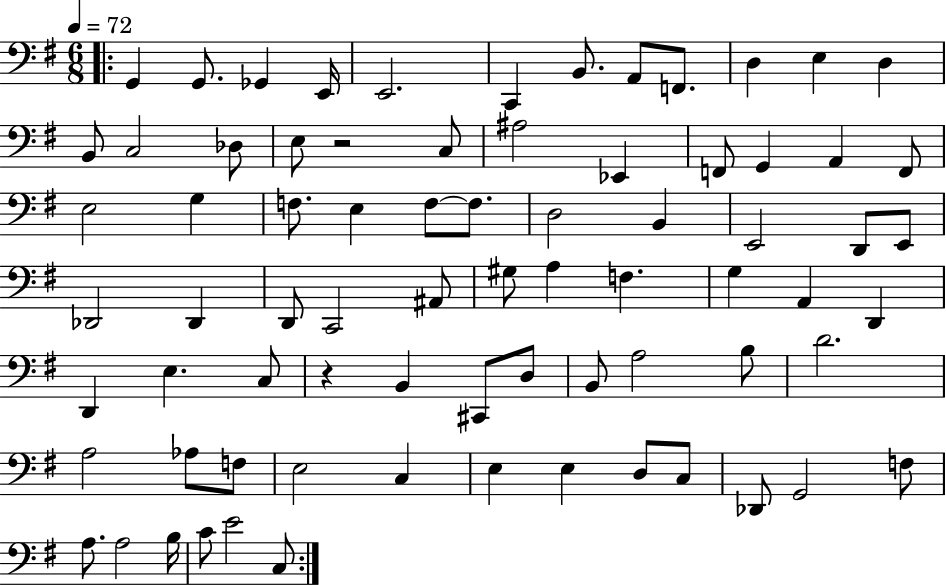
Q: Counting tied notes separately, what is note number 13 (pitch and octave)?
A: B2